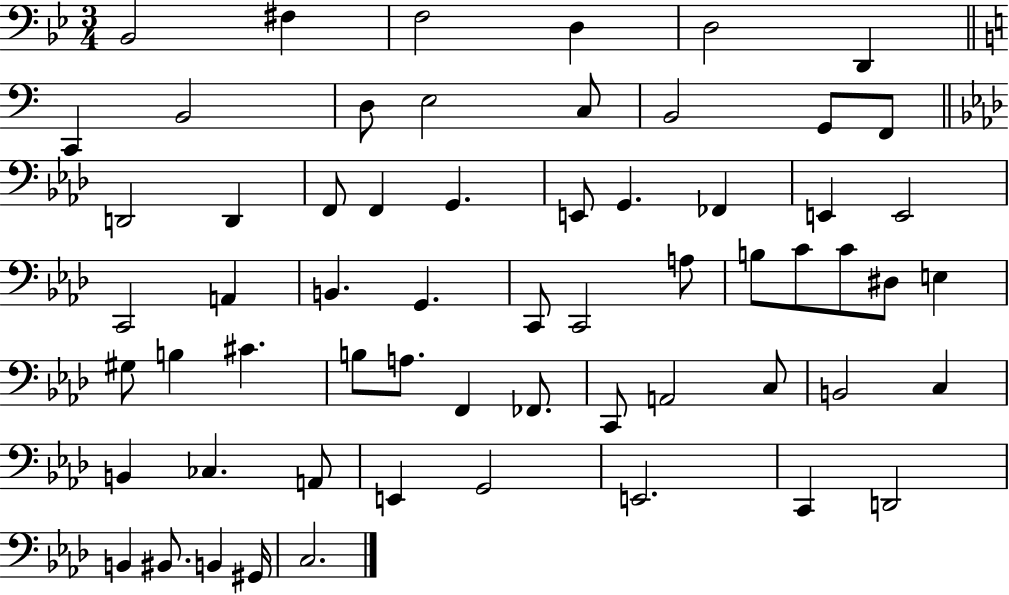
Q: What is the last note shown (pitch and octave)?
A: C3